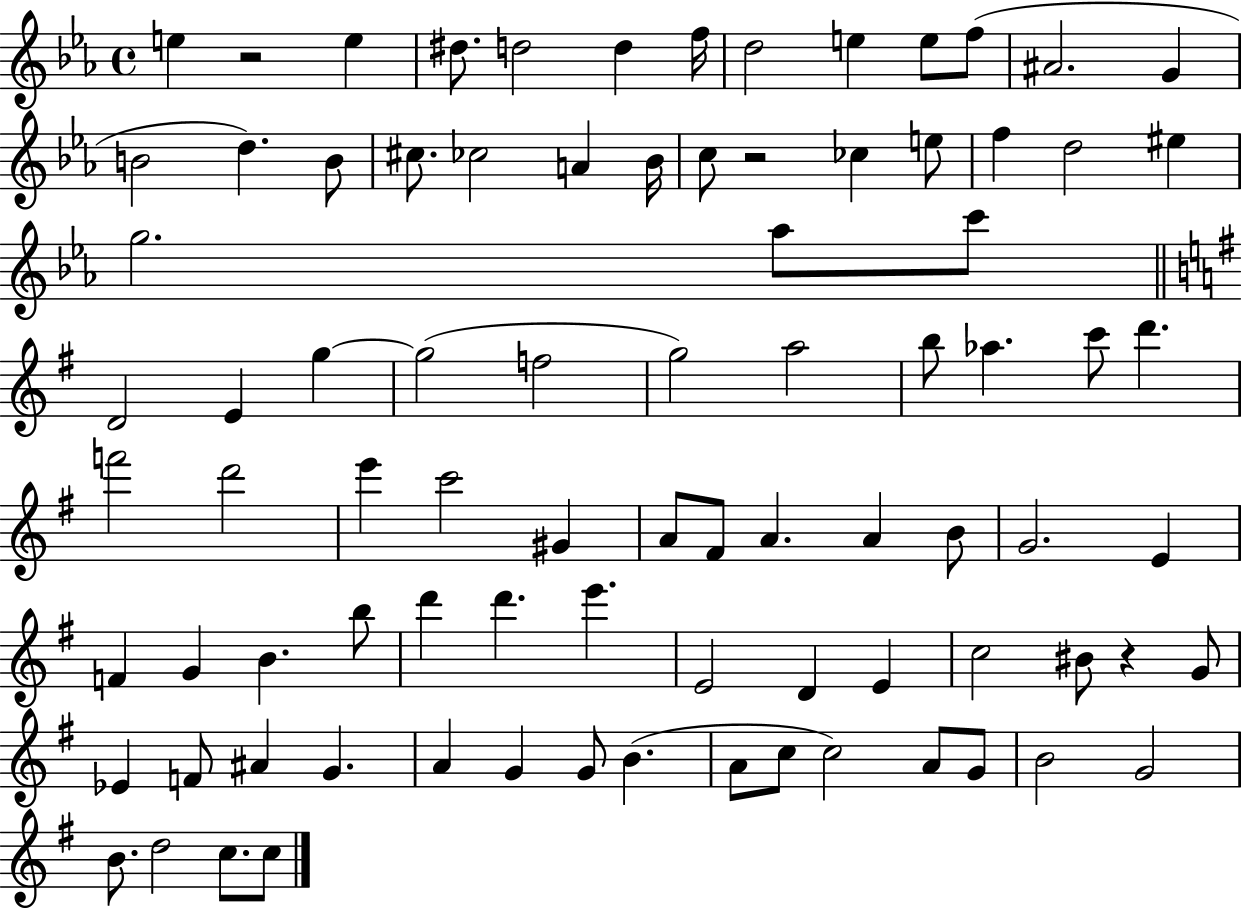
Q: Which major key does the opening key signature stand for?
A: Eb major